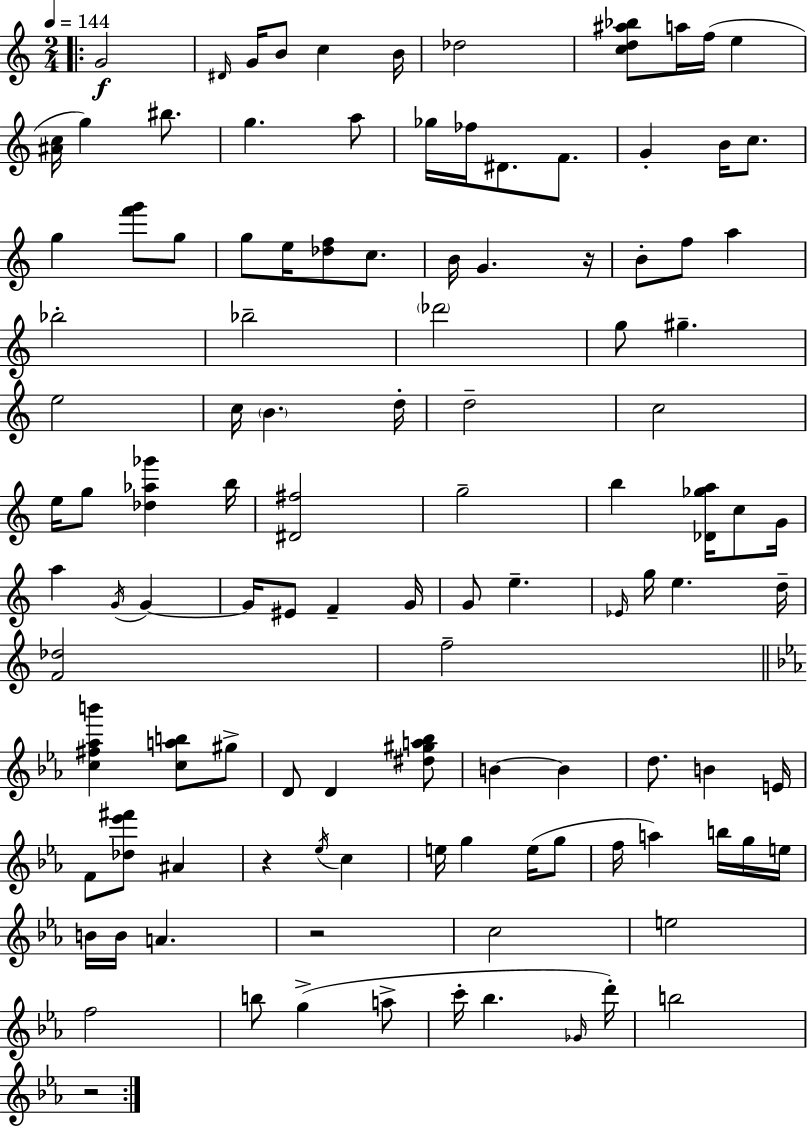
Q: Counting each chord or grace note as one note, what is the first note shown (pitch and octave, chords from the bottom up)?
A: G4